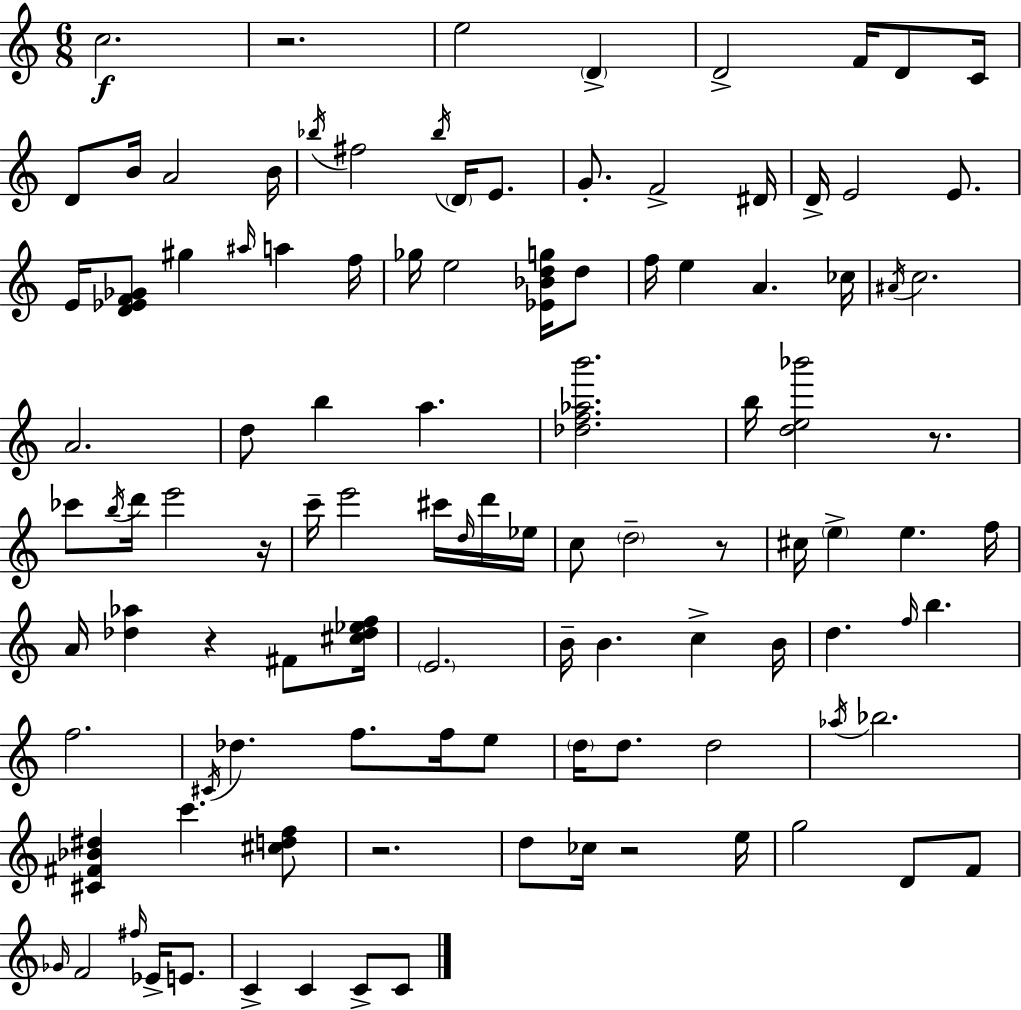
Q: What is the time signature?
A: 6/8